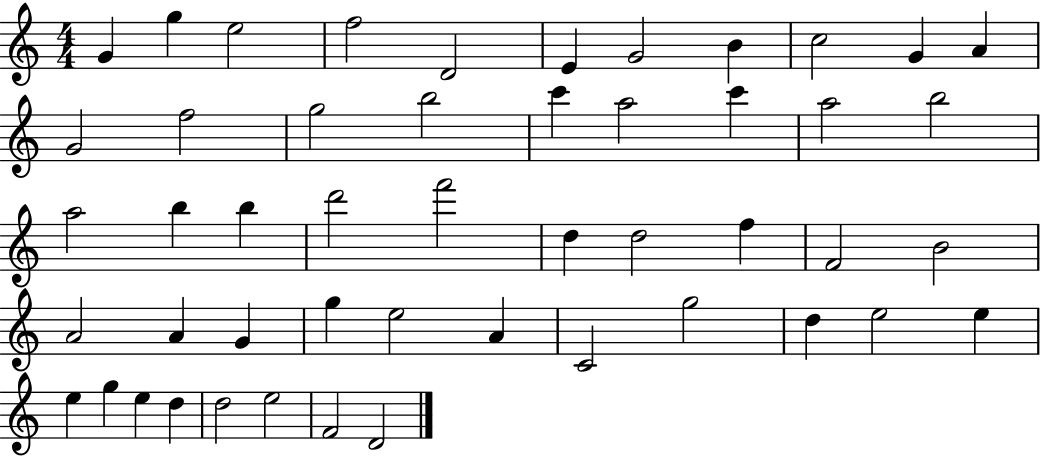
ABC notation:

X:1
T:
M:4/4
L:1/8
K:C
G2 g2 e4 | f4 D4 | E2 G4 B2 | c4 G2 A2 |
G4 f4 | g4 b4 | c'2 a4 c'2 | a4 b4 |
a4 b2 b2 | d'4 f'4 | d2 d4 f2 | F4 B4 |
A4 A2 G2 | g2 e4 A2 | C4 g4 | d2 e4 e2 |
e2 g2 e2 d2 | d4 e4 | F4 D4 |]